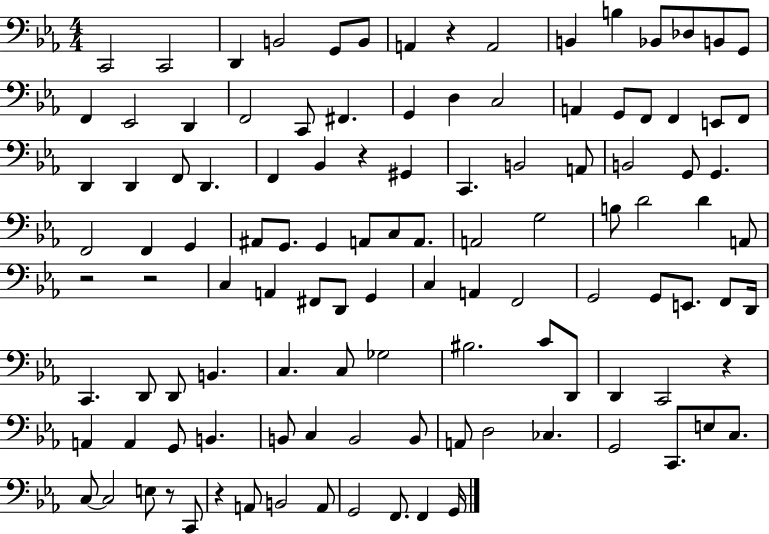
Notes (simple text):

C2/h C2/h D2/q B2/h G2/e B2/e A2/q R/q A2/h B2/q B3/q Bb2/e Db3/e B2/e G2/e F2/q Eb2/h D2/q F2/h C2/e F#2/q. G2/q D3/q C3/h A2/q G2/e F2/e F2/q E2/e F2/e D2/q D2/q F2/e D2/q. F2/q Bb2/q R/q G#2/q C2/q. B2/h A2/e B2/h G2/e G2/q. F2/h F2/q G2/q A#2/e G2/e. G2/q A2/e C3/e A2/e. A2/h G3/h B3/e D4/h D4/q A2/e R/h R/h C3/q A2/q F#2/e D2/e G2/q C3/q A2/q F2/h G2/h G2/e E2/e. F2/e D2/s C2/q. D2/e D2/e B2/q. C3/q. C3/e Gb3/h B#3/h. C4/e D2/e D2/q C2/h R/q A2/q A2/q G2/e B2/q. B2/e C3/q B2/h B2/e A2/e D3/h Cb3/q. G2/h C2/e. E3/e C3/e. C3/e C3/h E3/e R/e C2/e R/q A2/e B2/h A2/e G2/h F2/e. F2/q G2/s